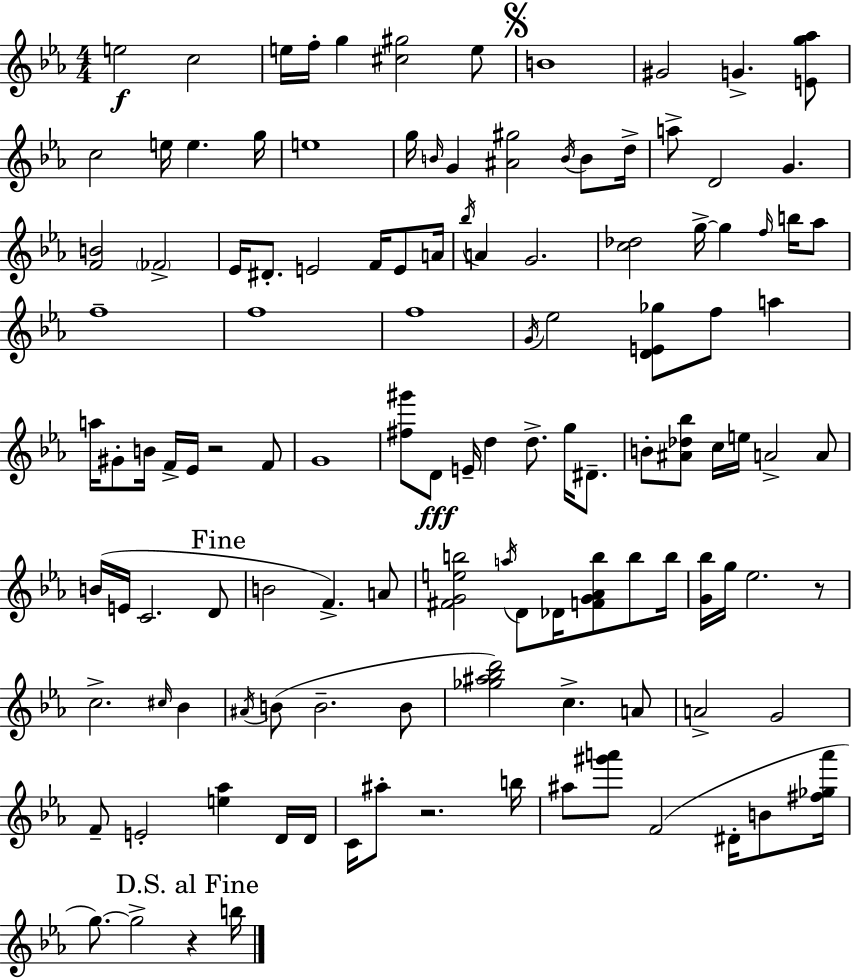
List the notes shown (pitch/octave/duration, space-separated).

E5/h C5/h E5/s F5/s G5/q [C#5,G#5]/h E5/e B4/w G#4/h G4/q. [E4,G5,Ab5]/e C5/h E5/s E5/q. G5/s E5/w G5/s {B4/s} G4/q [A#4,G#5]/h {B4/s} B4/e D5/s A5/e D4/h G4/q. [F4,B4]/h Fb4/h Eb4/s D#4/e. E4/h F4/s E4/e A4/s {Bb5/s} A4/q G4/h. [C5,Db5]/h G5/s G5/q {F5/s} B5/s Ab5/e F5/w F5/w F5/w {G4/s} Eb5/h [D4,E4,Gb5]/e F5/e A5/q A5/s G#4/e B4/s F4/s Eb4/s R/h F4/e G4/w [F#5,G#6]/e D4/e E4/s D5/q D5/e. G5/s D#4/e. B4/e [A#4,Db5,Bb5]/e C5/s E5/s A4/h A4/e B4/s E4/s C4/h. D4/e B4/h F4/q. A4/e [F#4,G4,E5,B5]/h {A5/s} D4/e Db4/s [F4,G4,Ab4,B5]/e B5/e B5/s [G4,Bb5]/s G5/s Eb5/h. R/e C5/h. {C#5/s} Bb4/q {A#4/s} B4/e B4/h. B4/e [Gb5,A#5,Bb5,D6]/h C5/q. A4/e A4/h G4/h F4/e E4/h [E5,Ab5]/q D4/s D4/s C4/s A#5/e R/h. B5/s A#5/e [G#6,A6]/e F4/h D#4/s B4/e [F#5,Gb5,A6]/s G5/e. G5/h R/q B5/s